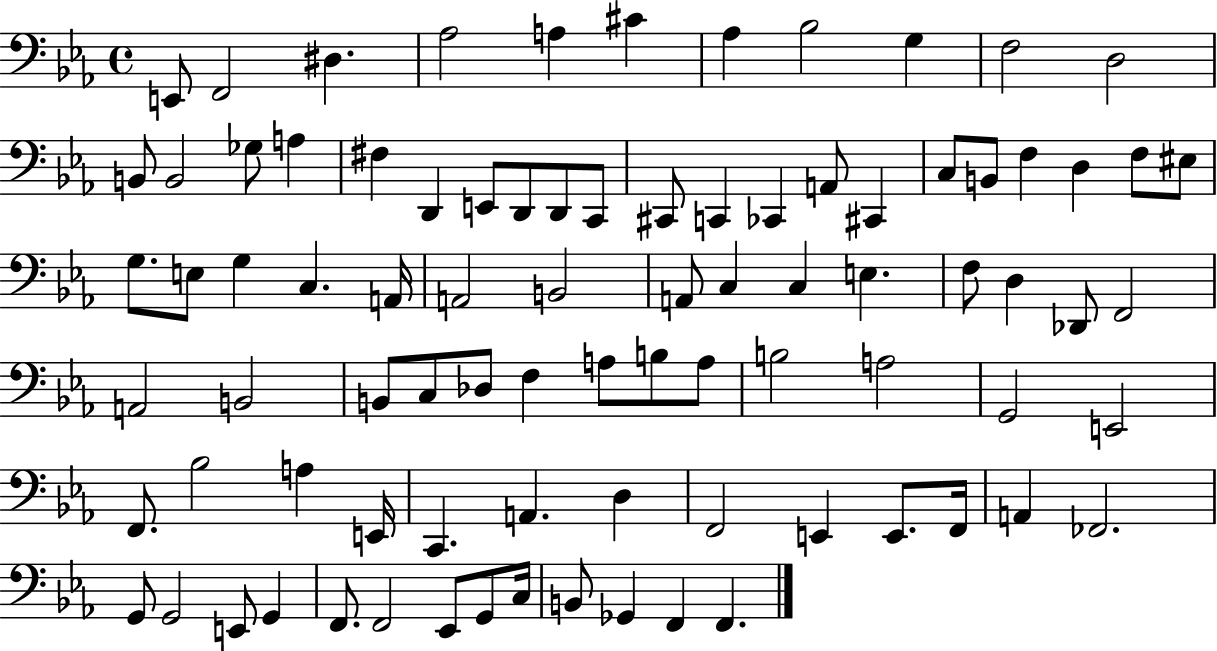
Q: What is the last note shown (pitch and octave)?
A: F2